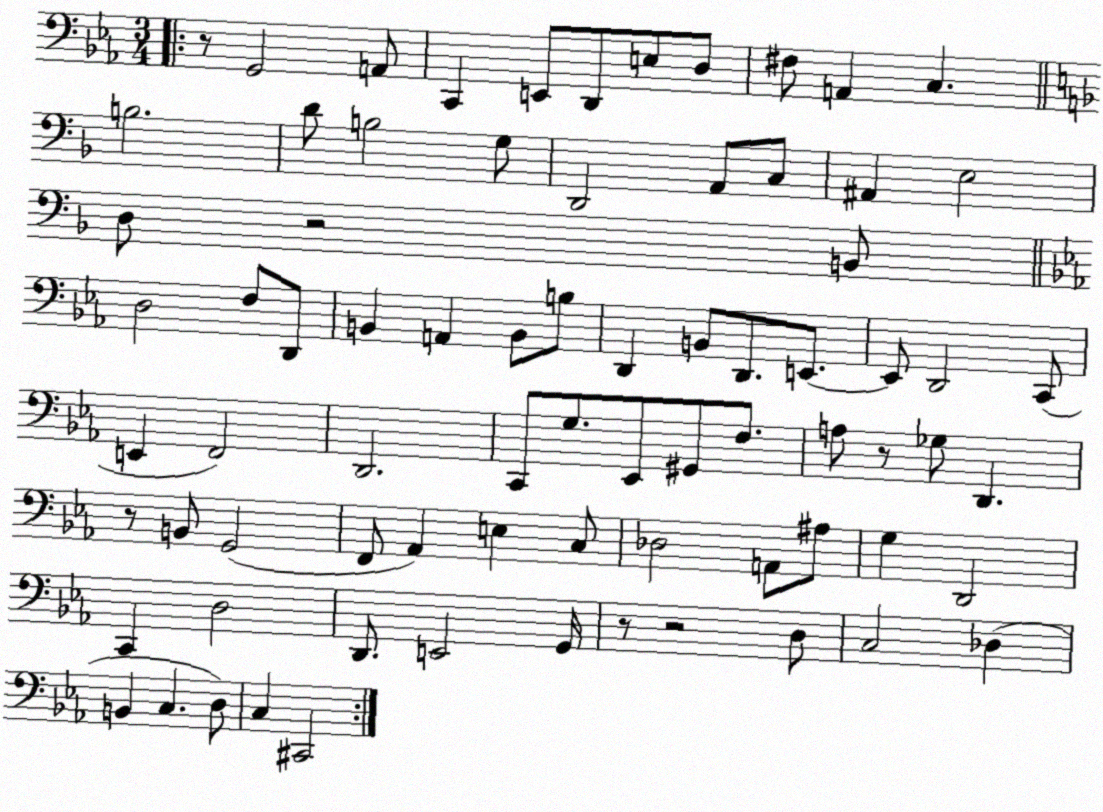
X:1
T:
M:3/4
L:1/8
K:Eb clef=bass
|: z G,,4 =A,, | C,,2 =E,, D,, =E, D, | ^F, =A,,2 C,3 ||
K:F clef=bass
=B,6 | D =B,4 G, | D,,4 A,, C, | ^A,,2 E,4 |
D, z4 =B,, ||
K:Cm clef=bass
D,4 F, D,, | =B,,2 =A,,2 =B,, =B, | D,,2 =B,, D,,3/2 =E,,3/2- | =E,, D,,4 (C,, |
=E,,2 F,,4) | D,,6 | C,, G,3/2 E,, ^G,, F,3/2 | =A, z _G, D,,3 |
z =B,, (G,,4 | F,, A,,2) =E,2 C, | _D,4 =A,, ^A, | G,2 D,,4 |
C,,2 D,4 | D,,3/2 =E,,4 G,,/2 | z z4 D, | C,4 (_D,2 |
=B,,2 C,3 D,) | C,2 ^C,,4 :|